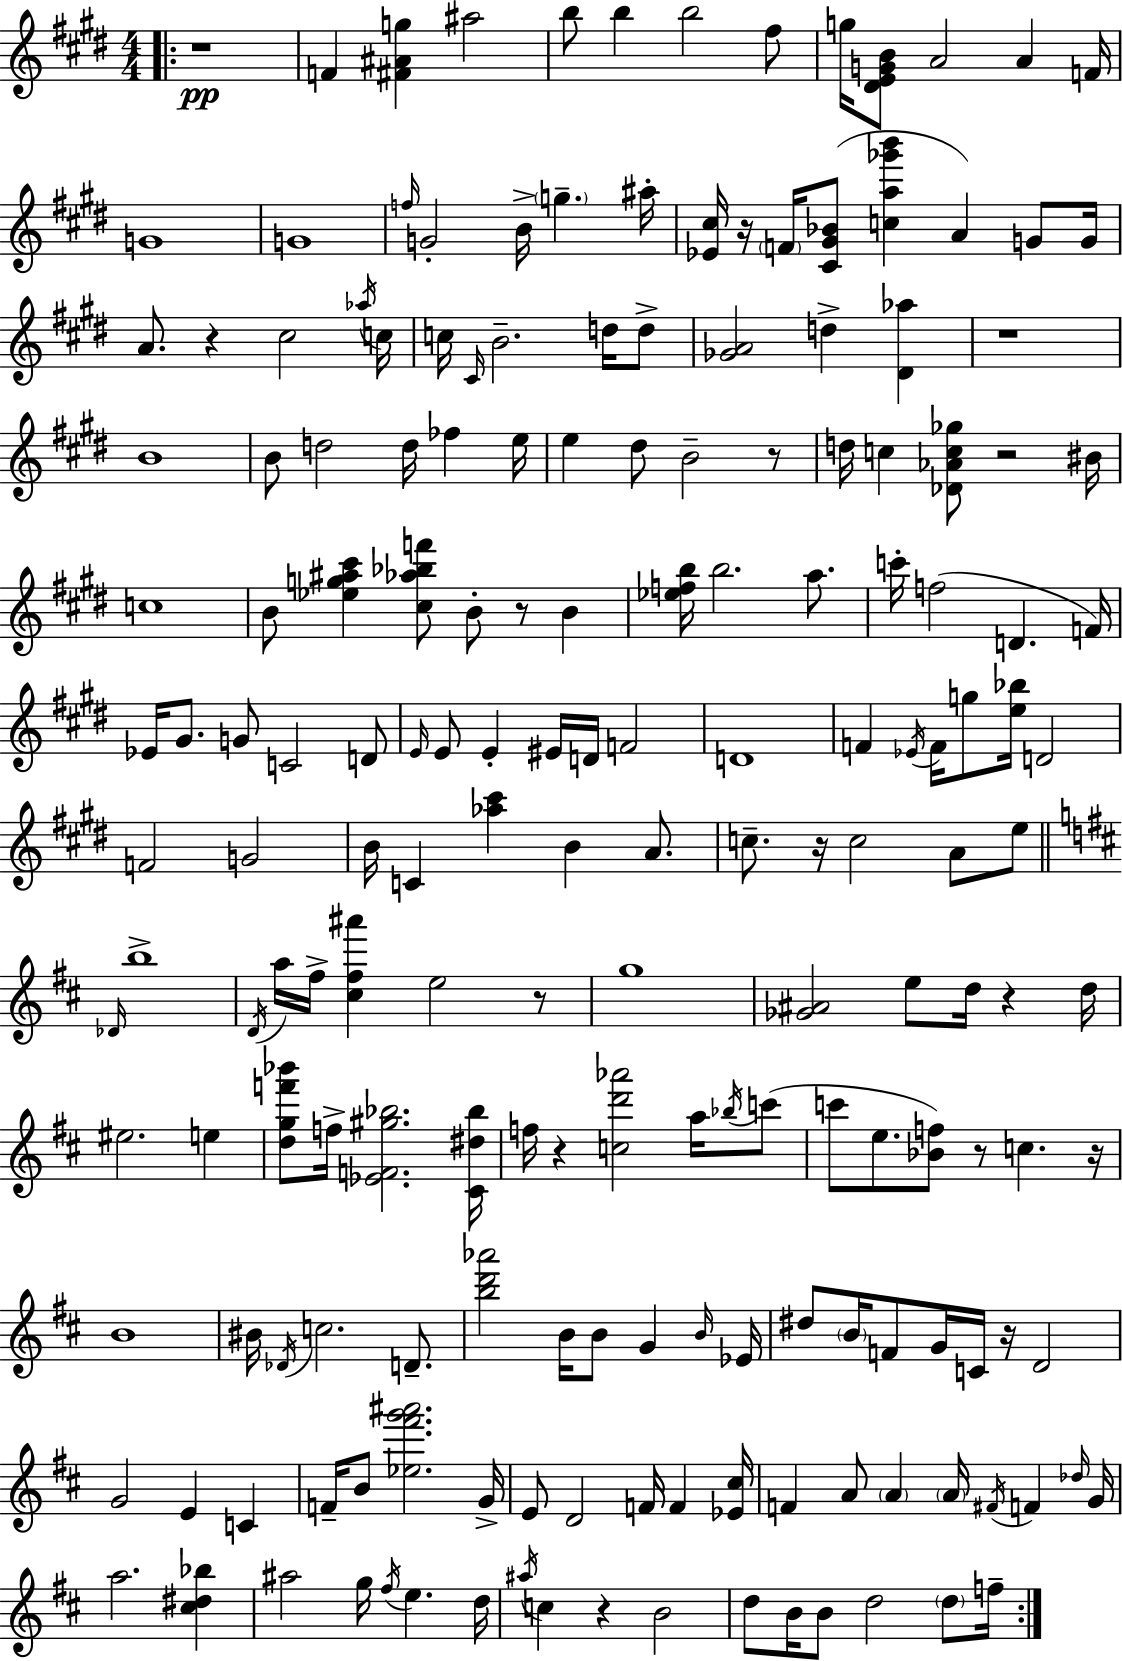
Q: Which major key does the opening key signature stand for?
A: E major